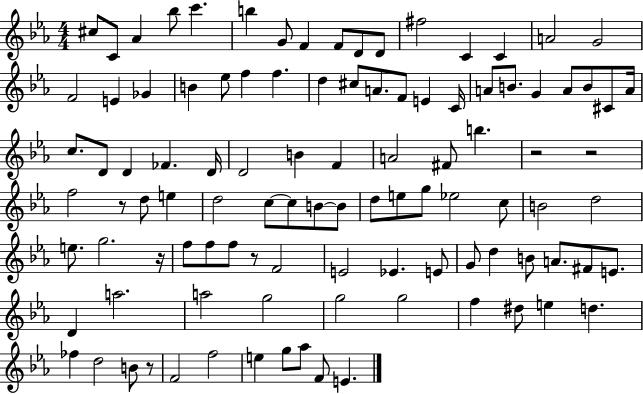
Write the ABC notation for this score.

X:1
T:
M:4/4
L:1/8
K:Eb
^c =C A2 b =c'3 | =b2 G F2 F D D | ^f4 C2 C2 | =A4 G4 |
F4 =E2 _G2 | =B2 e f2 f3 | d2 ^c =A3/2 F =E2 =C/2 | =A =B3/2 G2 =A =B ^C =A/2 |
c3/2 D D2 _F3 D/2 | D4 =B2 F2 | =A4 ^F =b3 | z4 z4 |
f4 z d =e2 | d4 c- c =B- =B | d =e g _e4 c | =B4 d4 |
=e3/2 g6 z/2 | f f f z F4 | =E4 _E3 =E | G d2 =B =A3/2 ^F =E3/2 |
D2 =a6 | =a4 g4 | g4 g4 | f2 ^d =e2 =d3 |
_f2 d4 =B z | F4 f4 | =e2 g a F =E3 |]